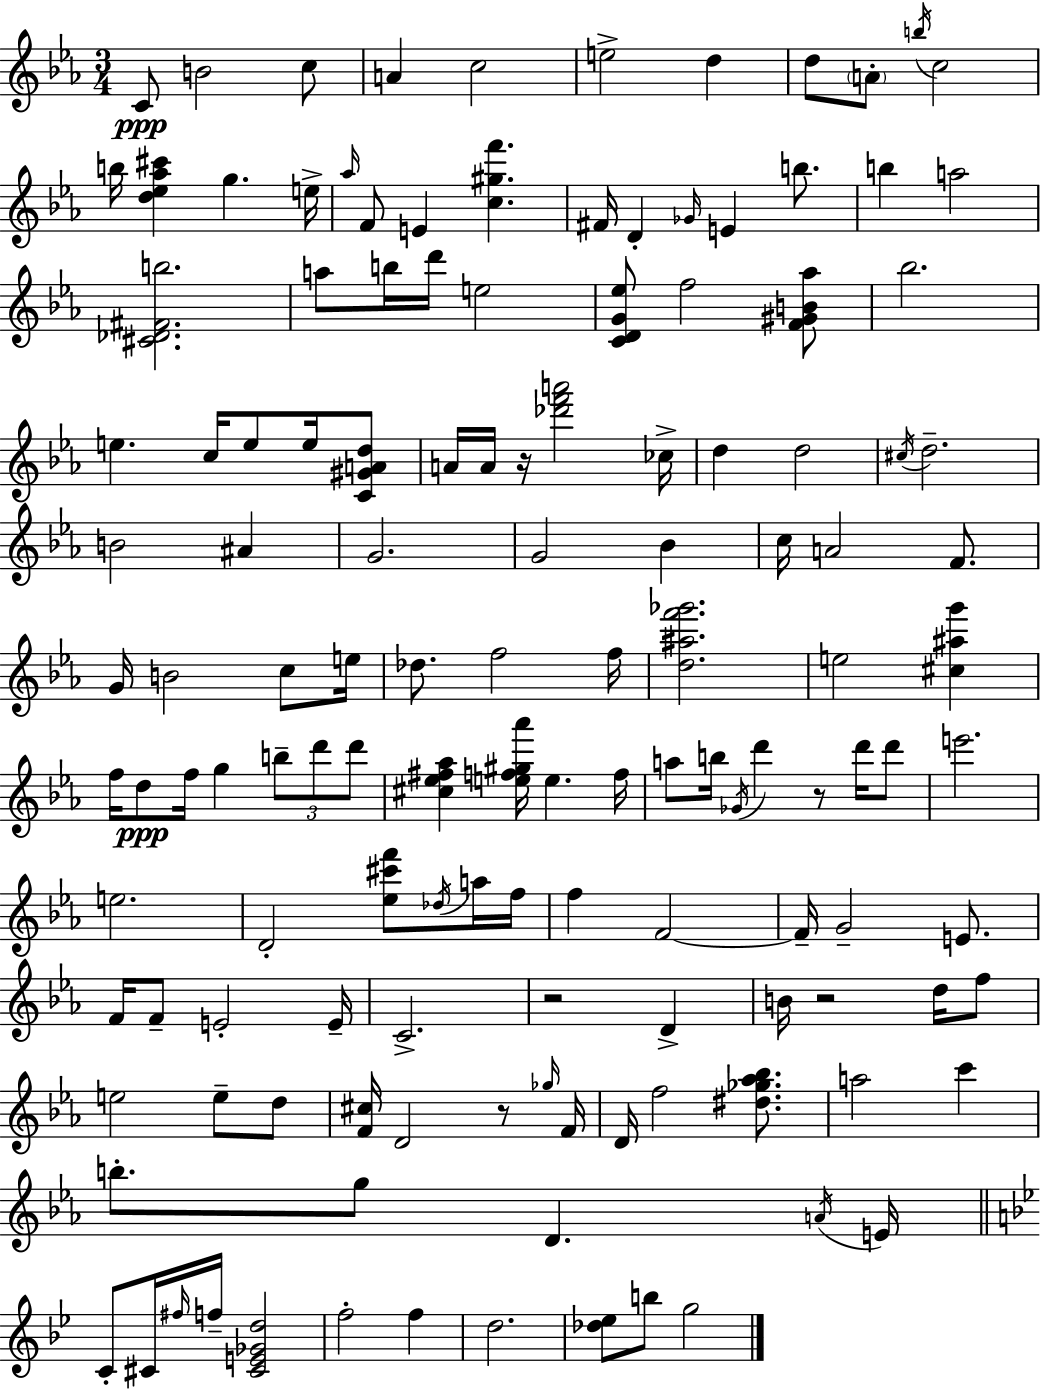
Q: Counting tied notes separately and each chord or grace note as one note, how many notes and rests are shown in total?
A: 137